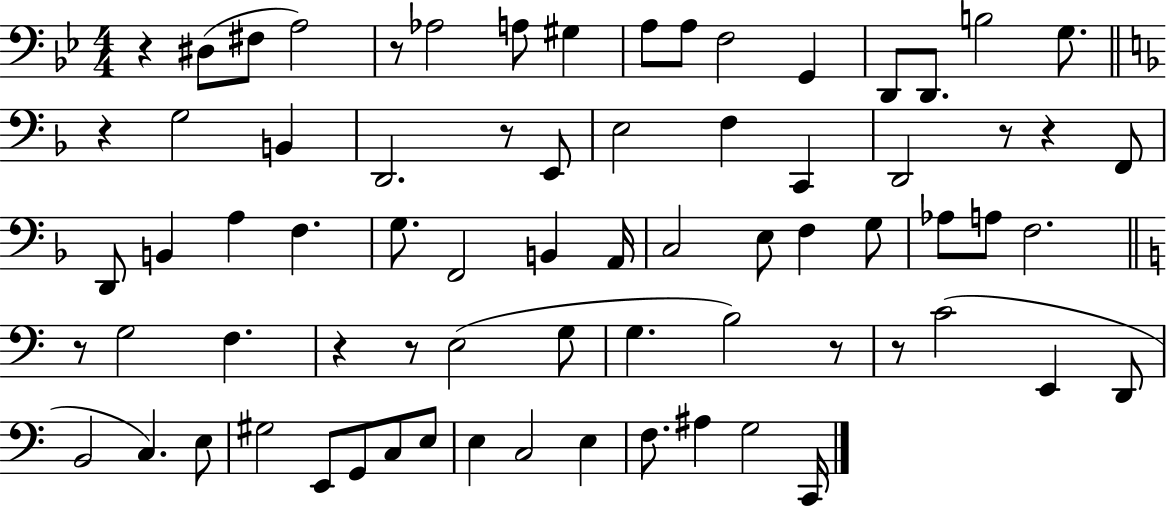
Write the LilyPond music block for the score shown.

{
  \clef bass
  \numericTimeSignature
  \time 4/4
  \key bes \major
  r4 dis8( fis8 a2) | r8 aes2 a8 gis4 | a8 a8 f2 g,4 | d,8 d,8. b2 g8. | \break \bar "||" \break \key f \major r4 g2 b,4 | d,2. r8 e,8 | e2 f4 c,4 | d,2 r8 r4 f,8 | \break d,8 b,4 a4 f4. | g8. f,2 b,4 a,16 | c2 e8 f4 g8 | aes8 a8 f2. | \break \bar "||" \break \key a \minor r8 g2 f4. | r4 r8 e2( g8 | g4. b2) r8 | r8 c'2( e,4 d,8 | \break b,2 c4.) e8 | gis2 e,8 g,8 c8 e8 | e4 c2 e4 | f8. ais4 g2 c,16 | \break \bar "|."
}